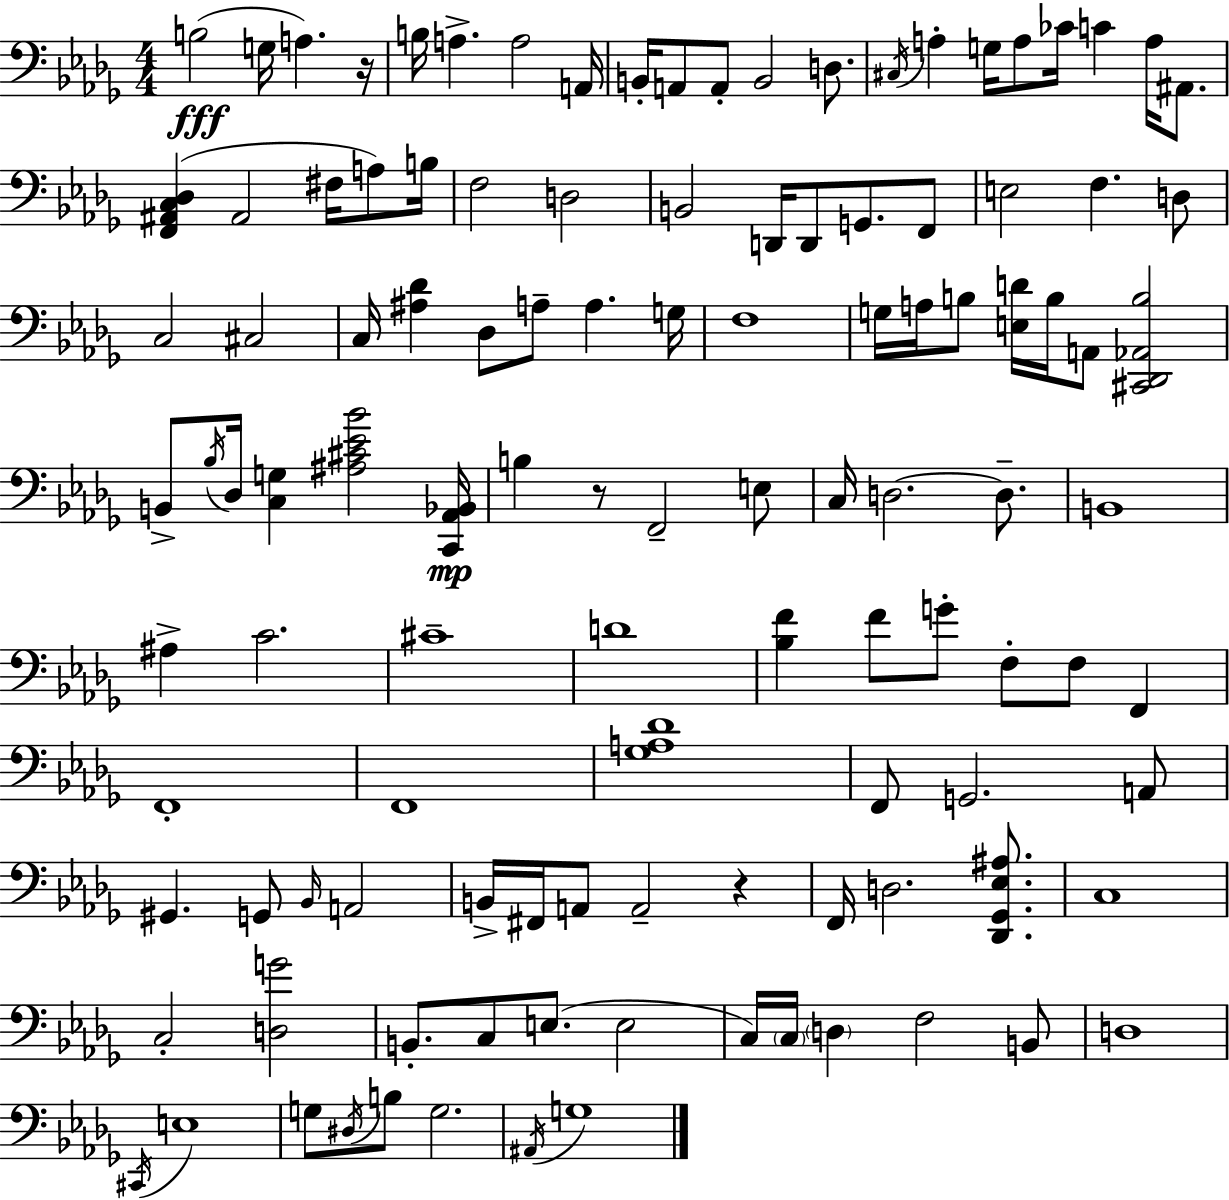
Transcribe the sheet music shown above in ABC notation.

X:1
T:
M:4/4
L:1/8
K:Bbm clef=bass
(!fff!=B,4 =G,/2 =A,3) z/2 | =B,/2 !accent!=A,3 =A,4 =A,,/2 | .=B,,/2 =A,, .=A,, =B,,4 =D,3/2 | {/^C,/2} .=A,2 =G,/2 =A, _C/2 =C2 =A,/2 ^A,,3/2 |
([F,,^A,,C,D,]2 ^A,,4 ^F,/2 =A,) =B,/2 | F,4 =D,4 | =B,,4 =D,,/2 =D,, =G,,3/2 F,, | =E,4 F,3 =D, |
C,4 ^C,4 | C,/2 [^A,D]2 D, !tenuto!=A, =A,3 =G,/2 | F,8 | =G,/2 =A,/2 =B, [=E,=D]/2 =B,/2 =A,, [^C,,_D,,_A,,=B,]4 |
!accent!=B,, {/_B,/2} D,/2 [C,=G,]2 [^A,^CE_B]4 !mp![=C,,_A,,_B,,]/2 | =B,2 z !tenuto!F,,4 =E, | C,/2 =D,6- !tenuto!=D,3/2 | =B,,8 |
!accent!^A,2 C6 | !tenuto!^C8 | =D8 | [B,F]2 F .=G .F, F, F,,2 |
.F,,8 | F,,8 | [G,=A,D]8 | F,, =G,,6 =A,, |
^G,,3 =G,, {B,,/2} =A,,4 | !accent!=B,,/2 ^F,,/2 =A,, !tenuto!=A,,4 z2 | F,,/2 =D,6 [_D,,G,,E,^A,]3/2 | C,8 |
.C,4 [=D,=G]4 | .=B,,3/2 C, (=E,3/2 =E,4 | C,/2) C,/2 =D,2 F,4 =B,, | =D,8 |
{/^C,,/2} =E,8 | =G, {/^D,/2} =B, =G,6 | {/^A,,/2} =G,8 |]